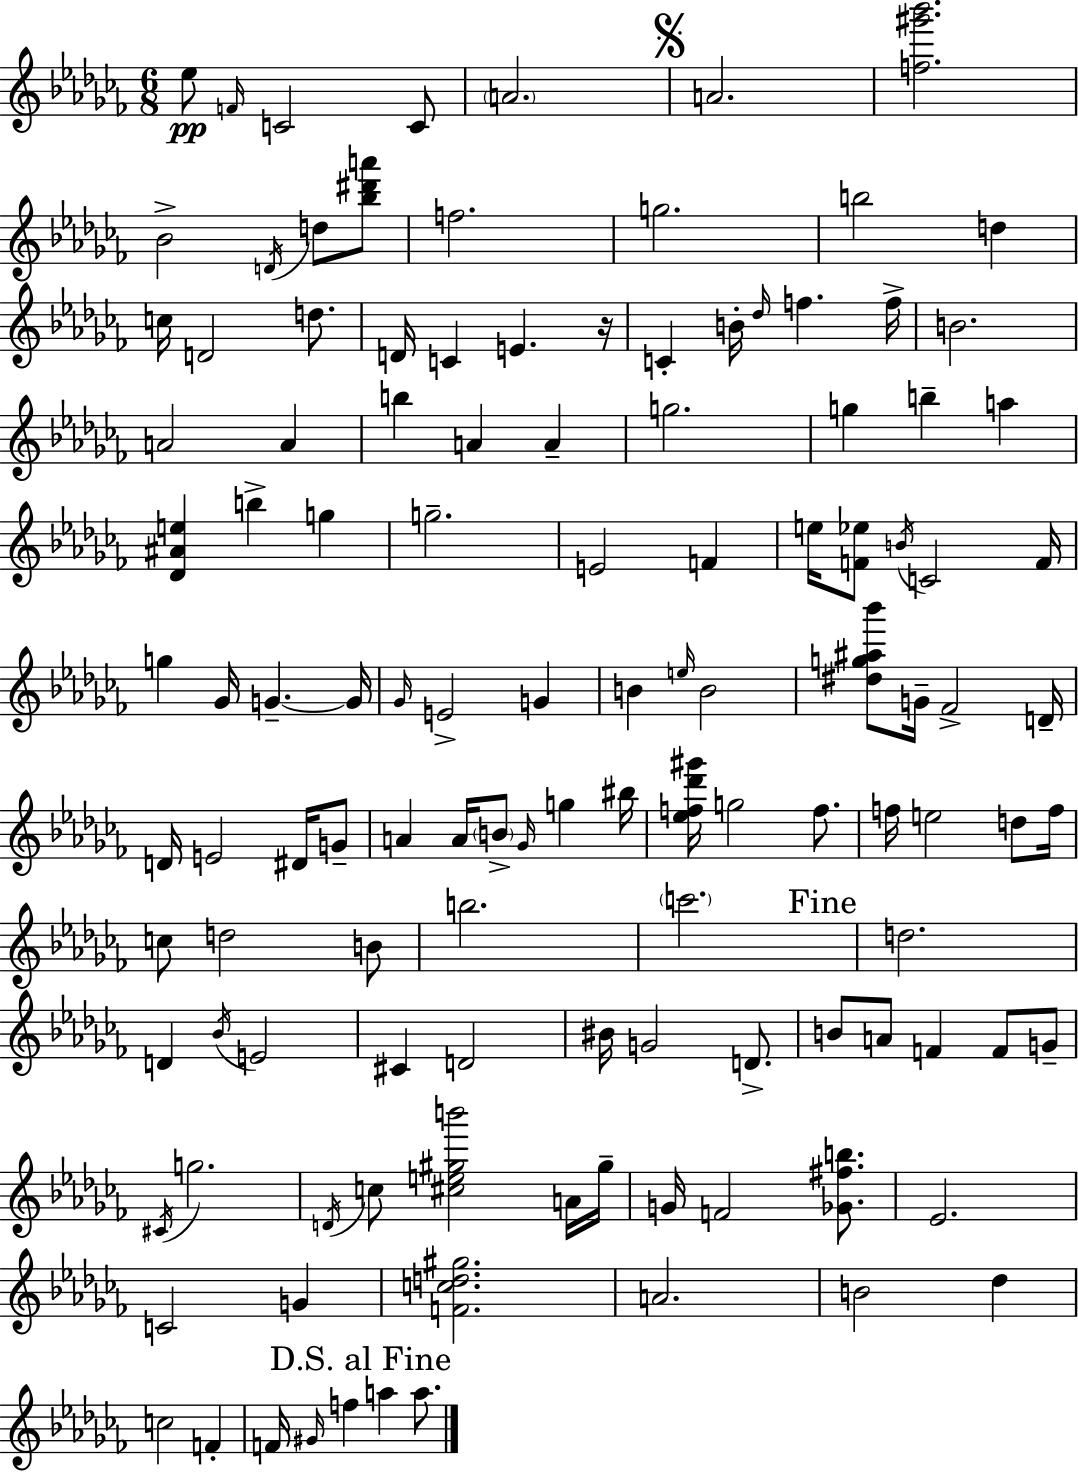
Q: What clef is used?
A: treble